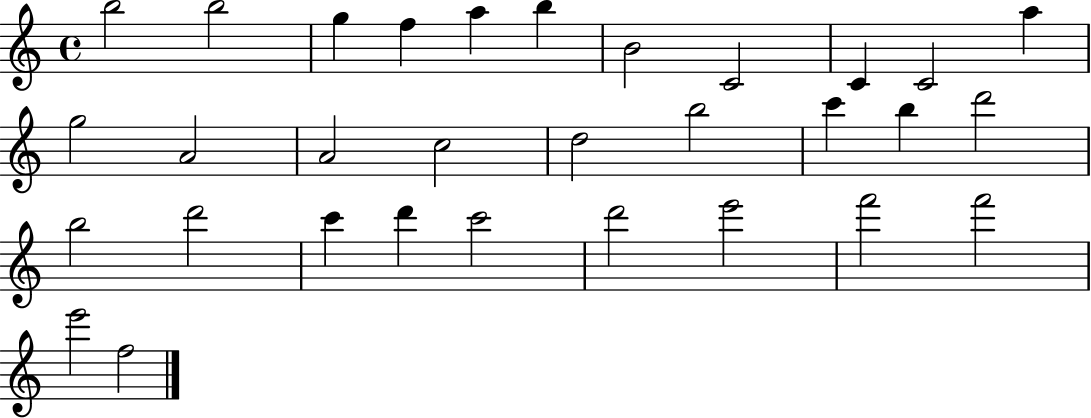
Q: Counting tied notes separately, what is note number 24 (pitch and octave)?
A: D6